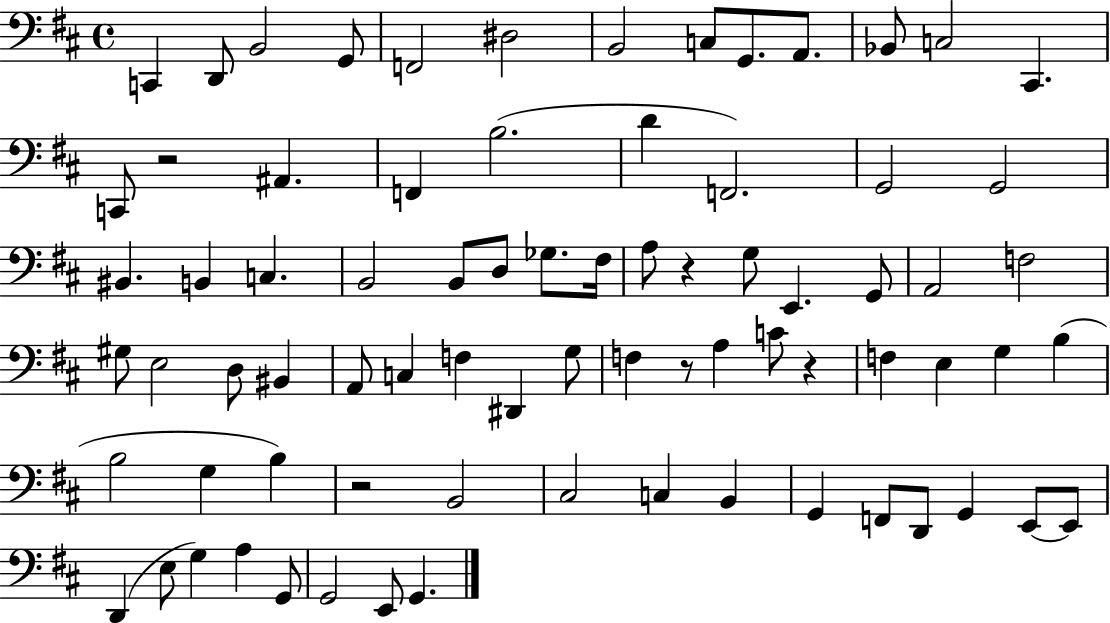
C2/q D2/e B2/h G2/e F2/h D#3/h B2/h C3/e G2/e. A2/e. Bb2/e C3/h C#2/q. C2/e R/h A#2/q. F2/q B3/h. D4/q F2/h. G2/h G2/h B#2/q. B2/q C3/q. B2/h B2/e D3/e Gb3/e. F#3/s A3/e R/q G3/e E2/q. G2/e A2/h F3/h G#3/e E3/h D3/e B#2/q A2/e C3/q F3/q D#2/q G3/e F3/q R/e A3/q C4/e R/q F3/q E3/q G3/q B3/q B3/h G3/q B3/q R/h B2/h C#3/h C3/q B2/q G2/q F2/e D2/e G2/q E2/e E2/e D2/q E3/e G3/q A3/q G2/e G2/h E2/e G2/q.